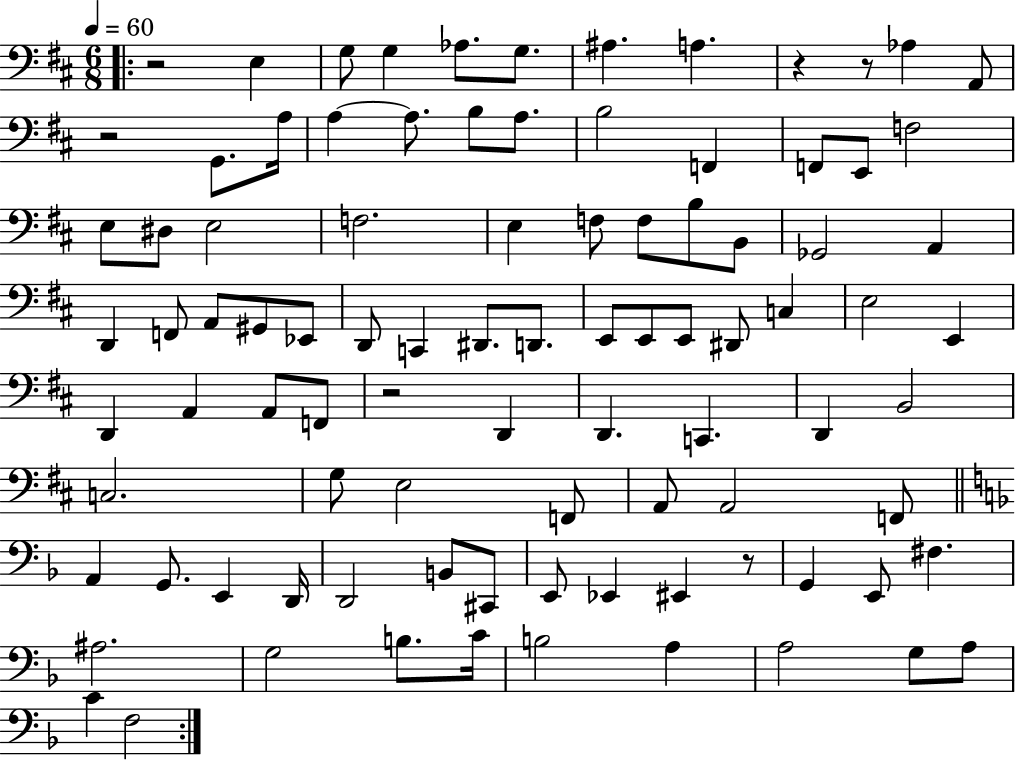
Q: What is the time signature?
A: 6/8